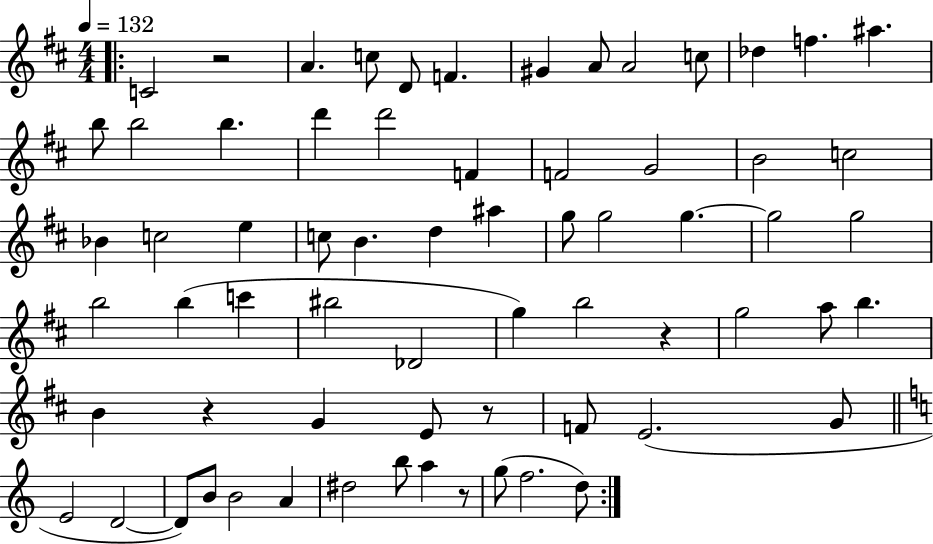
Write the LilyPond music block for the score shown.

{
  \clef treble
  \numericTimeSignature
  \time 4/4
  \key d \major
  \tempo 4 = 132
  \repeat volta 2 { \bar ".|:" c'2 r2 | a'4. c''8 d'8 f'4. | gis'4 a'8 a'2 c''8 | des''4 f''4. ais''4. | \break b''8 b''2 b''4. | d'''4 d'''2 f'4 | f'2 g'2 | b'2 c''2 | \break bes'4 c''2 e''4 | c''8 b'4. d''4 ais''4 | g''8 g''2 g''4.~ | g''2 g''2 | \break b''2 b''4( c'''4 | bis''2 des'2 | g''4) b''2 r4 | g''2 a''8 b''4. | \break b'4 r4 g'4 e'8 r8 | f'8 e'2.( g'8 | \bar "||" \break \key c \major e'2 d'2~ | d'8) b'8 b'2 a'4 | dis''2 b''8 a''4 r8 | g''8( f''2. d''8) | \break }
}